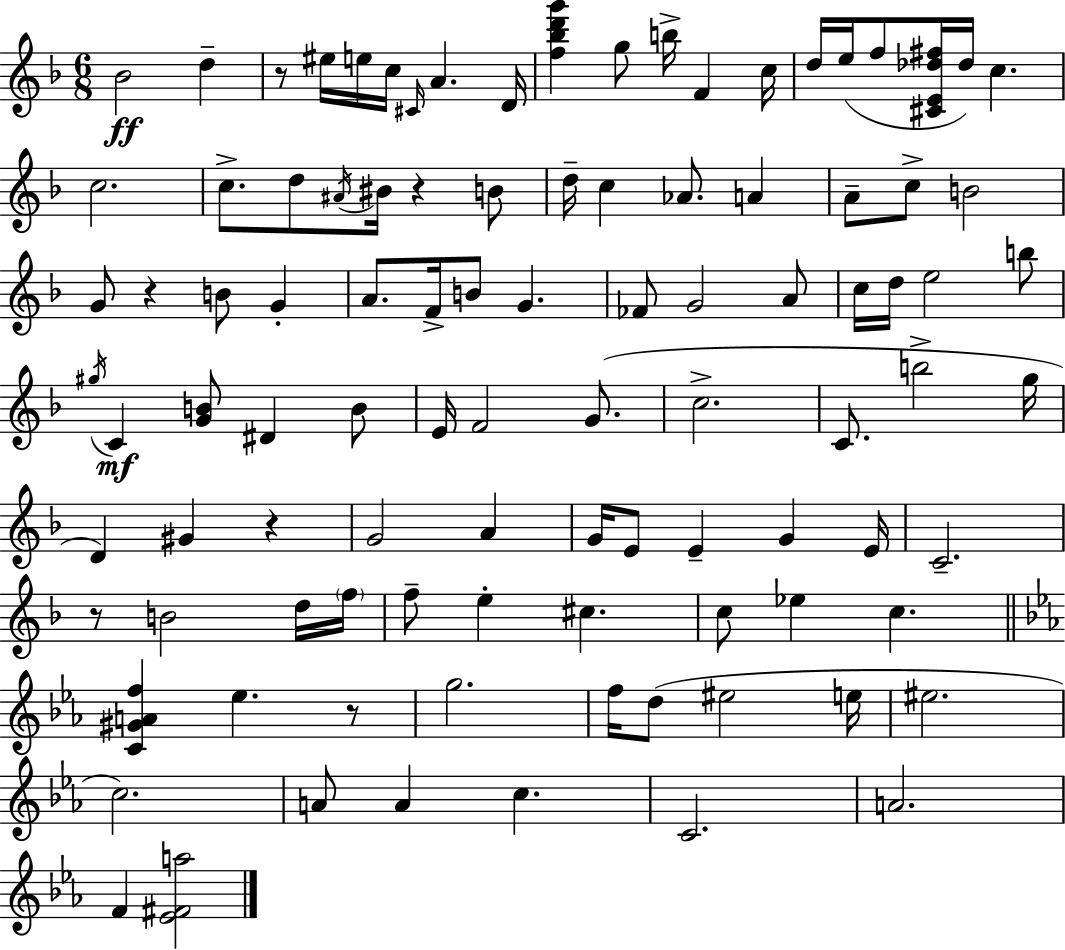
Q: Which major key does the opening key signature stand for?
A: F major